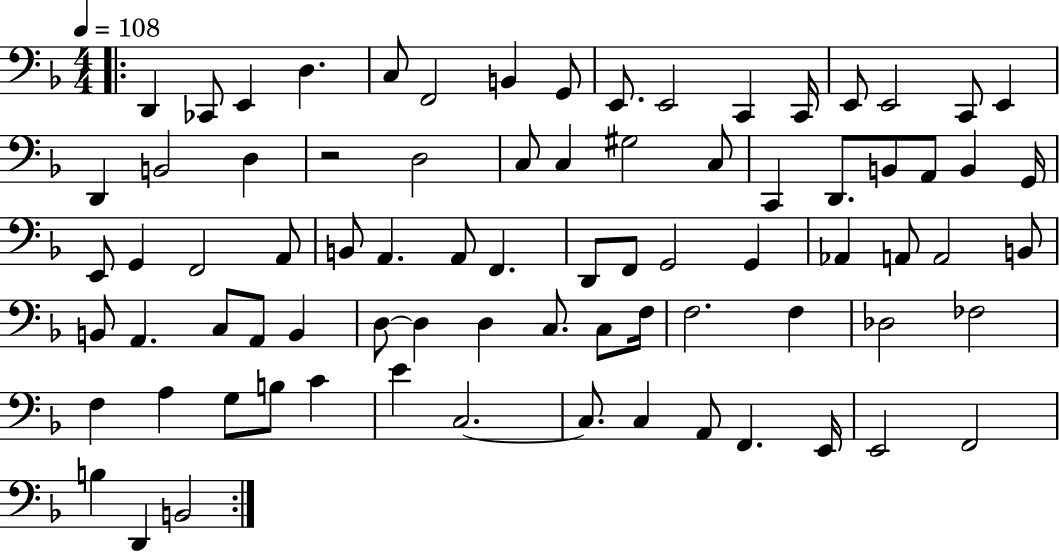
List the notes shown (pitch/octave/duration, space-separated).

D2/q Cb2/e E2/q D3/q. C3/e F2/h B2/q G2/e E2/e. E2/h C2/q C2/s E2/e E2/h C2/e E2/q D2/q B2/h D3/q R/h D3/h C3/e C3/q G#3/h C3/e C2/q D2/e. B2/e A2/e B2/q G2/s E2/e G2/q F2/h A2/e B2/e A2/q. A2/e F2/q. D2/e F2/e G2/h G2/q Ab2/q A2/e A2/h B2/e B2/e A2/q. C3/e A2/e B2/q D3/e D3/q D3/q C3/e. C3/e F3/s F3/h. F3/q Db3/h Fb3/h F3/q A3/q G3/e B3/e C4/q E4/q C3/h. C3/e. C3/q A2/e F2/q. E2/s E2/h F2/h B3/q D2/q B2/h